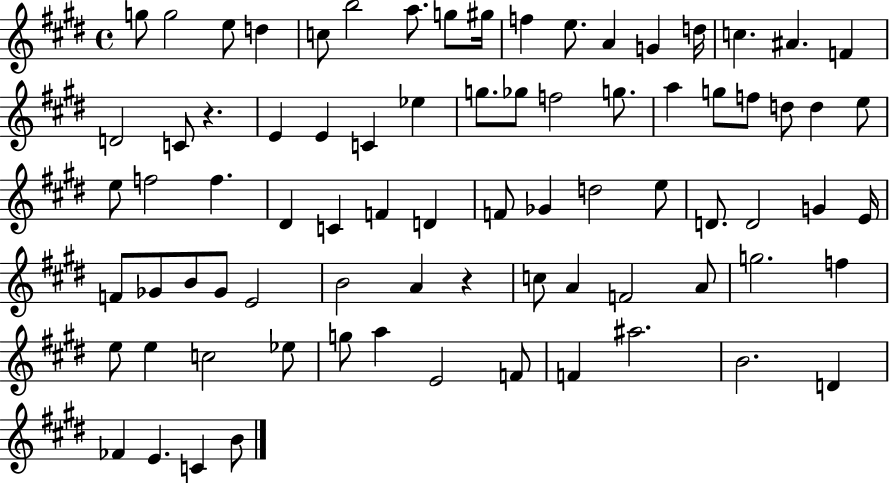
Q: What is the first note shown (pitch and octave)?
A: G5